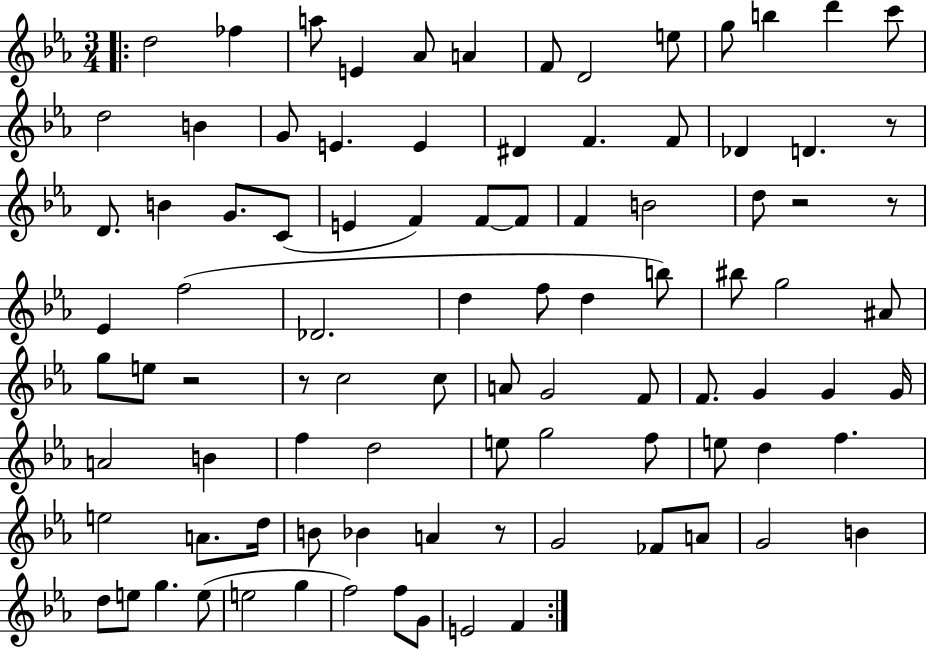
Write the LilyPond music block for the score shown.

{
  \clef treble
  \numericTimeSignature
  \time 3/4
  \key ees \major
  \repeat volta 2 { \bar ".|:" d''2 fes''4 | a''8 e'4 aes'8 a'4 | f'8 d'2 e''8 | g''8 b''4 d'''4 c'''8 | \break d''2 b'4 | g'8 e'4. e'4 | dis'4 f'4. f'8 | des'4 d'4. r8 | \break d'8. b'4 g'8. c'8( | e'4 f'4) f'8~ f'8 | f'4 b'2 | d''8 r2 r8 | \break ees'4 f''2( | des'2. | d''4 f''8 d''4 b''8) | bis''8 g''2 ais'8 | \break g''8 e''8 r2 | r8 c''2 c''8 | a'8 g'2 f'8 | f'8. g'4 g'4 g'16 | \break a'2 b'4 | f''4 d''2 | e''8 g''2 f''8 | e''8 d''4 f''4. | \break e''2 a'8. d''16 | b'8 bes'4 a'4 r8 | g'2 fes'8 a'8 | g'2 b'4 | \break d''8 e''8 g''4. e''8( | e''2 g''4 | f''2) f''8 g'8 | e'2 f'4 | \break }
}